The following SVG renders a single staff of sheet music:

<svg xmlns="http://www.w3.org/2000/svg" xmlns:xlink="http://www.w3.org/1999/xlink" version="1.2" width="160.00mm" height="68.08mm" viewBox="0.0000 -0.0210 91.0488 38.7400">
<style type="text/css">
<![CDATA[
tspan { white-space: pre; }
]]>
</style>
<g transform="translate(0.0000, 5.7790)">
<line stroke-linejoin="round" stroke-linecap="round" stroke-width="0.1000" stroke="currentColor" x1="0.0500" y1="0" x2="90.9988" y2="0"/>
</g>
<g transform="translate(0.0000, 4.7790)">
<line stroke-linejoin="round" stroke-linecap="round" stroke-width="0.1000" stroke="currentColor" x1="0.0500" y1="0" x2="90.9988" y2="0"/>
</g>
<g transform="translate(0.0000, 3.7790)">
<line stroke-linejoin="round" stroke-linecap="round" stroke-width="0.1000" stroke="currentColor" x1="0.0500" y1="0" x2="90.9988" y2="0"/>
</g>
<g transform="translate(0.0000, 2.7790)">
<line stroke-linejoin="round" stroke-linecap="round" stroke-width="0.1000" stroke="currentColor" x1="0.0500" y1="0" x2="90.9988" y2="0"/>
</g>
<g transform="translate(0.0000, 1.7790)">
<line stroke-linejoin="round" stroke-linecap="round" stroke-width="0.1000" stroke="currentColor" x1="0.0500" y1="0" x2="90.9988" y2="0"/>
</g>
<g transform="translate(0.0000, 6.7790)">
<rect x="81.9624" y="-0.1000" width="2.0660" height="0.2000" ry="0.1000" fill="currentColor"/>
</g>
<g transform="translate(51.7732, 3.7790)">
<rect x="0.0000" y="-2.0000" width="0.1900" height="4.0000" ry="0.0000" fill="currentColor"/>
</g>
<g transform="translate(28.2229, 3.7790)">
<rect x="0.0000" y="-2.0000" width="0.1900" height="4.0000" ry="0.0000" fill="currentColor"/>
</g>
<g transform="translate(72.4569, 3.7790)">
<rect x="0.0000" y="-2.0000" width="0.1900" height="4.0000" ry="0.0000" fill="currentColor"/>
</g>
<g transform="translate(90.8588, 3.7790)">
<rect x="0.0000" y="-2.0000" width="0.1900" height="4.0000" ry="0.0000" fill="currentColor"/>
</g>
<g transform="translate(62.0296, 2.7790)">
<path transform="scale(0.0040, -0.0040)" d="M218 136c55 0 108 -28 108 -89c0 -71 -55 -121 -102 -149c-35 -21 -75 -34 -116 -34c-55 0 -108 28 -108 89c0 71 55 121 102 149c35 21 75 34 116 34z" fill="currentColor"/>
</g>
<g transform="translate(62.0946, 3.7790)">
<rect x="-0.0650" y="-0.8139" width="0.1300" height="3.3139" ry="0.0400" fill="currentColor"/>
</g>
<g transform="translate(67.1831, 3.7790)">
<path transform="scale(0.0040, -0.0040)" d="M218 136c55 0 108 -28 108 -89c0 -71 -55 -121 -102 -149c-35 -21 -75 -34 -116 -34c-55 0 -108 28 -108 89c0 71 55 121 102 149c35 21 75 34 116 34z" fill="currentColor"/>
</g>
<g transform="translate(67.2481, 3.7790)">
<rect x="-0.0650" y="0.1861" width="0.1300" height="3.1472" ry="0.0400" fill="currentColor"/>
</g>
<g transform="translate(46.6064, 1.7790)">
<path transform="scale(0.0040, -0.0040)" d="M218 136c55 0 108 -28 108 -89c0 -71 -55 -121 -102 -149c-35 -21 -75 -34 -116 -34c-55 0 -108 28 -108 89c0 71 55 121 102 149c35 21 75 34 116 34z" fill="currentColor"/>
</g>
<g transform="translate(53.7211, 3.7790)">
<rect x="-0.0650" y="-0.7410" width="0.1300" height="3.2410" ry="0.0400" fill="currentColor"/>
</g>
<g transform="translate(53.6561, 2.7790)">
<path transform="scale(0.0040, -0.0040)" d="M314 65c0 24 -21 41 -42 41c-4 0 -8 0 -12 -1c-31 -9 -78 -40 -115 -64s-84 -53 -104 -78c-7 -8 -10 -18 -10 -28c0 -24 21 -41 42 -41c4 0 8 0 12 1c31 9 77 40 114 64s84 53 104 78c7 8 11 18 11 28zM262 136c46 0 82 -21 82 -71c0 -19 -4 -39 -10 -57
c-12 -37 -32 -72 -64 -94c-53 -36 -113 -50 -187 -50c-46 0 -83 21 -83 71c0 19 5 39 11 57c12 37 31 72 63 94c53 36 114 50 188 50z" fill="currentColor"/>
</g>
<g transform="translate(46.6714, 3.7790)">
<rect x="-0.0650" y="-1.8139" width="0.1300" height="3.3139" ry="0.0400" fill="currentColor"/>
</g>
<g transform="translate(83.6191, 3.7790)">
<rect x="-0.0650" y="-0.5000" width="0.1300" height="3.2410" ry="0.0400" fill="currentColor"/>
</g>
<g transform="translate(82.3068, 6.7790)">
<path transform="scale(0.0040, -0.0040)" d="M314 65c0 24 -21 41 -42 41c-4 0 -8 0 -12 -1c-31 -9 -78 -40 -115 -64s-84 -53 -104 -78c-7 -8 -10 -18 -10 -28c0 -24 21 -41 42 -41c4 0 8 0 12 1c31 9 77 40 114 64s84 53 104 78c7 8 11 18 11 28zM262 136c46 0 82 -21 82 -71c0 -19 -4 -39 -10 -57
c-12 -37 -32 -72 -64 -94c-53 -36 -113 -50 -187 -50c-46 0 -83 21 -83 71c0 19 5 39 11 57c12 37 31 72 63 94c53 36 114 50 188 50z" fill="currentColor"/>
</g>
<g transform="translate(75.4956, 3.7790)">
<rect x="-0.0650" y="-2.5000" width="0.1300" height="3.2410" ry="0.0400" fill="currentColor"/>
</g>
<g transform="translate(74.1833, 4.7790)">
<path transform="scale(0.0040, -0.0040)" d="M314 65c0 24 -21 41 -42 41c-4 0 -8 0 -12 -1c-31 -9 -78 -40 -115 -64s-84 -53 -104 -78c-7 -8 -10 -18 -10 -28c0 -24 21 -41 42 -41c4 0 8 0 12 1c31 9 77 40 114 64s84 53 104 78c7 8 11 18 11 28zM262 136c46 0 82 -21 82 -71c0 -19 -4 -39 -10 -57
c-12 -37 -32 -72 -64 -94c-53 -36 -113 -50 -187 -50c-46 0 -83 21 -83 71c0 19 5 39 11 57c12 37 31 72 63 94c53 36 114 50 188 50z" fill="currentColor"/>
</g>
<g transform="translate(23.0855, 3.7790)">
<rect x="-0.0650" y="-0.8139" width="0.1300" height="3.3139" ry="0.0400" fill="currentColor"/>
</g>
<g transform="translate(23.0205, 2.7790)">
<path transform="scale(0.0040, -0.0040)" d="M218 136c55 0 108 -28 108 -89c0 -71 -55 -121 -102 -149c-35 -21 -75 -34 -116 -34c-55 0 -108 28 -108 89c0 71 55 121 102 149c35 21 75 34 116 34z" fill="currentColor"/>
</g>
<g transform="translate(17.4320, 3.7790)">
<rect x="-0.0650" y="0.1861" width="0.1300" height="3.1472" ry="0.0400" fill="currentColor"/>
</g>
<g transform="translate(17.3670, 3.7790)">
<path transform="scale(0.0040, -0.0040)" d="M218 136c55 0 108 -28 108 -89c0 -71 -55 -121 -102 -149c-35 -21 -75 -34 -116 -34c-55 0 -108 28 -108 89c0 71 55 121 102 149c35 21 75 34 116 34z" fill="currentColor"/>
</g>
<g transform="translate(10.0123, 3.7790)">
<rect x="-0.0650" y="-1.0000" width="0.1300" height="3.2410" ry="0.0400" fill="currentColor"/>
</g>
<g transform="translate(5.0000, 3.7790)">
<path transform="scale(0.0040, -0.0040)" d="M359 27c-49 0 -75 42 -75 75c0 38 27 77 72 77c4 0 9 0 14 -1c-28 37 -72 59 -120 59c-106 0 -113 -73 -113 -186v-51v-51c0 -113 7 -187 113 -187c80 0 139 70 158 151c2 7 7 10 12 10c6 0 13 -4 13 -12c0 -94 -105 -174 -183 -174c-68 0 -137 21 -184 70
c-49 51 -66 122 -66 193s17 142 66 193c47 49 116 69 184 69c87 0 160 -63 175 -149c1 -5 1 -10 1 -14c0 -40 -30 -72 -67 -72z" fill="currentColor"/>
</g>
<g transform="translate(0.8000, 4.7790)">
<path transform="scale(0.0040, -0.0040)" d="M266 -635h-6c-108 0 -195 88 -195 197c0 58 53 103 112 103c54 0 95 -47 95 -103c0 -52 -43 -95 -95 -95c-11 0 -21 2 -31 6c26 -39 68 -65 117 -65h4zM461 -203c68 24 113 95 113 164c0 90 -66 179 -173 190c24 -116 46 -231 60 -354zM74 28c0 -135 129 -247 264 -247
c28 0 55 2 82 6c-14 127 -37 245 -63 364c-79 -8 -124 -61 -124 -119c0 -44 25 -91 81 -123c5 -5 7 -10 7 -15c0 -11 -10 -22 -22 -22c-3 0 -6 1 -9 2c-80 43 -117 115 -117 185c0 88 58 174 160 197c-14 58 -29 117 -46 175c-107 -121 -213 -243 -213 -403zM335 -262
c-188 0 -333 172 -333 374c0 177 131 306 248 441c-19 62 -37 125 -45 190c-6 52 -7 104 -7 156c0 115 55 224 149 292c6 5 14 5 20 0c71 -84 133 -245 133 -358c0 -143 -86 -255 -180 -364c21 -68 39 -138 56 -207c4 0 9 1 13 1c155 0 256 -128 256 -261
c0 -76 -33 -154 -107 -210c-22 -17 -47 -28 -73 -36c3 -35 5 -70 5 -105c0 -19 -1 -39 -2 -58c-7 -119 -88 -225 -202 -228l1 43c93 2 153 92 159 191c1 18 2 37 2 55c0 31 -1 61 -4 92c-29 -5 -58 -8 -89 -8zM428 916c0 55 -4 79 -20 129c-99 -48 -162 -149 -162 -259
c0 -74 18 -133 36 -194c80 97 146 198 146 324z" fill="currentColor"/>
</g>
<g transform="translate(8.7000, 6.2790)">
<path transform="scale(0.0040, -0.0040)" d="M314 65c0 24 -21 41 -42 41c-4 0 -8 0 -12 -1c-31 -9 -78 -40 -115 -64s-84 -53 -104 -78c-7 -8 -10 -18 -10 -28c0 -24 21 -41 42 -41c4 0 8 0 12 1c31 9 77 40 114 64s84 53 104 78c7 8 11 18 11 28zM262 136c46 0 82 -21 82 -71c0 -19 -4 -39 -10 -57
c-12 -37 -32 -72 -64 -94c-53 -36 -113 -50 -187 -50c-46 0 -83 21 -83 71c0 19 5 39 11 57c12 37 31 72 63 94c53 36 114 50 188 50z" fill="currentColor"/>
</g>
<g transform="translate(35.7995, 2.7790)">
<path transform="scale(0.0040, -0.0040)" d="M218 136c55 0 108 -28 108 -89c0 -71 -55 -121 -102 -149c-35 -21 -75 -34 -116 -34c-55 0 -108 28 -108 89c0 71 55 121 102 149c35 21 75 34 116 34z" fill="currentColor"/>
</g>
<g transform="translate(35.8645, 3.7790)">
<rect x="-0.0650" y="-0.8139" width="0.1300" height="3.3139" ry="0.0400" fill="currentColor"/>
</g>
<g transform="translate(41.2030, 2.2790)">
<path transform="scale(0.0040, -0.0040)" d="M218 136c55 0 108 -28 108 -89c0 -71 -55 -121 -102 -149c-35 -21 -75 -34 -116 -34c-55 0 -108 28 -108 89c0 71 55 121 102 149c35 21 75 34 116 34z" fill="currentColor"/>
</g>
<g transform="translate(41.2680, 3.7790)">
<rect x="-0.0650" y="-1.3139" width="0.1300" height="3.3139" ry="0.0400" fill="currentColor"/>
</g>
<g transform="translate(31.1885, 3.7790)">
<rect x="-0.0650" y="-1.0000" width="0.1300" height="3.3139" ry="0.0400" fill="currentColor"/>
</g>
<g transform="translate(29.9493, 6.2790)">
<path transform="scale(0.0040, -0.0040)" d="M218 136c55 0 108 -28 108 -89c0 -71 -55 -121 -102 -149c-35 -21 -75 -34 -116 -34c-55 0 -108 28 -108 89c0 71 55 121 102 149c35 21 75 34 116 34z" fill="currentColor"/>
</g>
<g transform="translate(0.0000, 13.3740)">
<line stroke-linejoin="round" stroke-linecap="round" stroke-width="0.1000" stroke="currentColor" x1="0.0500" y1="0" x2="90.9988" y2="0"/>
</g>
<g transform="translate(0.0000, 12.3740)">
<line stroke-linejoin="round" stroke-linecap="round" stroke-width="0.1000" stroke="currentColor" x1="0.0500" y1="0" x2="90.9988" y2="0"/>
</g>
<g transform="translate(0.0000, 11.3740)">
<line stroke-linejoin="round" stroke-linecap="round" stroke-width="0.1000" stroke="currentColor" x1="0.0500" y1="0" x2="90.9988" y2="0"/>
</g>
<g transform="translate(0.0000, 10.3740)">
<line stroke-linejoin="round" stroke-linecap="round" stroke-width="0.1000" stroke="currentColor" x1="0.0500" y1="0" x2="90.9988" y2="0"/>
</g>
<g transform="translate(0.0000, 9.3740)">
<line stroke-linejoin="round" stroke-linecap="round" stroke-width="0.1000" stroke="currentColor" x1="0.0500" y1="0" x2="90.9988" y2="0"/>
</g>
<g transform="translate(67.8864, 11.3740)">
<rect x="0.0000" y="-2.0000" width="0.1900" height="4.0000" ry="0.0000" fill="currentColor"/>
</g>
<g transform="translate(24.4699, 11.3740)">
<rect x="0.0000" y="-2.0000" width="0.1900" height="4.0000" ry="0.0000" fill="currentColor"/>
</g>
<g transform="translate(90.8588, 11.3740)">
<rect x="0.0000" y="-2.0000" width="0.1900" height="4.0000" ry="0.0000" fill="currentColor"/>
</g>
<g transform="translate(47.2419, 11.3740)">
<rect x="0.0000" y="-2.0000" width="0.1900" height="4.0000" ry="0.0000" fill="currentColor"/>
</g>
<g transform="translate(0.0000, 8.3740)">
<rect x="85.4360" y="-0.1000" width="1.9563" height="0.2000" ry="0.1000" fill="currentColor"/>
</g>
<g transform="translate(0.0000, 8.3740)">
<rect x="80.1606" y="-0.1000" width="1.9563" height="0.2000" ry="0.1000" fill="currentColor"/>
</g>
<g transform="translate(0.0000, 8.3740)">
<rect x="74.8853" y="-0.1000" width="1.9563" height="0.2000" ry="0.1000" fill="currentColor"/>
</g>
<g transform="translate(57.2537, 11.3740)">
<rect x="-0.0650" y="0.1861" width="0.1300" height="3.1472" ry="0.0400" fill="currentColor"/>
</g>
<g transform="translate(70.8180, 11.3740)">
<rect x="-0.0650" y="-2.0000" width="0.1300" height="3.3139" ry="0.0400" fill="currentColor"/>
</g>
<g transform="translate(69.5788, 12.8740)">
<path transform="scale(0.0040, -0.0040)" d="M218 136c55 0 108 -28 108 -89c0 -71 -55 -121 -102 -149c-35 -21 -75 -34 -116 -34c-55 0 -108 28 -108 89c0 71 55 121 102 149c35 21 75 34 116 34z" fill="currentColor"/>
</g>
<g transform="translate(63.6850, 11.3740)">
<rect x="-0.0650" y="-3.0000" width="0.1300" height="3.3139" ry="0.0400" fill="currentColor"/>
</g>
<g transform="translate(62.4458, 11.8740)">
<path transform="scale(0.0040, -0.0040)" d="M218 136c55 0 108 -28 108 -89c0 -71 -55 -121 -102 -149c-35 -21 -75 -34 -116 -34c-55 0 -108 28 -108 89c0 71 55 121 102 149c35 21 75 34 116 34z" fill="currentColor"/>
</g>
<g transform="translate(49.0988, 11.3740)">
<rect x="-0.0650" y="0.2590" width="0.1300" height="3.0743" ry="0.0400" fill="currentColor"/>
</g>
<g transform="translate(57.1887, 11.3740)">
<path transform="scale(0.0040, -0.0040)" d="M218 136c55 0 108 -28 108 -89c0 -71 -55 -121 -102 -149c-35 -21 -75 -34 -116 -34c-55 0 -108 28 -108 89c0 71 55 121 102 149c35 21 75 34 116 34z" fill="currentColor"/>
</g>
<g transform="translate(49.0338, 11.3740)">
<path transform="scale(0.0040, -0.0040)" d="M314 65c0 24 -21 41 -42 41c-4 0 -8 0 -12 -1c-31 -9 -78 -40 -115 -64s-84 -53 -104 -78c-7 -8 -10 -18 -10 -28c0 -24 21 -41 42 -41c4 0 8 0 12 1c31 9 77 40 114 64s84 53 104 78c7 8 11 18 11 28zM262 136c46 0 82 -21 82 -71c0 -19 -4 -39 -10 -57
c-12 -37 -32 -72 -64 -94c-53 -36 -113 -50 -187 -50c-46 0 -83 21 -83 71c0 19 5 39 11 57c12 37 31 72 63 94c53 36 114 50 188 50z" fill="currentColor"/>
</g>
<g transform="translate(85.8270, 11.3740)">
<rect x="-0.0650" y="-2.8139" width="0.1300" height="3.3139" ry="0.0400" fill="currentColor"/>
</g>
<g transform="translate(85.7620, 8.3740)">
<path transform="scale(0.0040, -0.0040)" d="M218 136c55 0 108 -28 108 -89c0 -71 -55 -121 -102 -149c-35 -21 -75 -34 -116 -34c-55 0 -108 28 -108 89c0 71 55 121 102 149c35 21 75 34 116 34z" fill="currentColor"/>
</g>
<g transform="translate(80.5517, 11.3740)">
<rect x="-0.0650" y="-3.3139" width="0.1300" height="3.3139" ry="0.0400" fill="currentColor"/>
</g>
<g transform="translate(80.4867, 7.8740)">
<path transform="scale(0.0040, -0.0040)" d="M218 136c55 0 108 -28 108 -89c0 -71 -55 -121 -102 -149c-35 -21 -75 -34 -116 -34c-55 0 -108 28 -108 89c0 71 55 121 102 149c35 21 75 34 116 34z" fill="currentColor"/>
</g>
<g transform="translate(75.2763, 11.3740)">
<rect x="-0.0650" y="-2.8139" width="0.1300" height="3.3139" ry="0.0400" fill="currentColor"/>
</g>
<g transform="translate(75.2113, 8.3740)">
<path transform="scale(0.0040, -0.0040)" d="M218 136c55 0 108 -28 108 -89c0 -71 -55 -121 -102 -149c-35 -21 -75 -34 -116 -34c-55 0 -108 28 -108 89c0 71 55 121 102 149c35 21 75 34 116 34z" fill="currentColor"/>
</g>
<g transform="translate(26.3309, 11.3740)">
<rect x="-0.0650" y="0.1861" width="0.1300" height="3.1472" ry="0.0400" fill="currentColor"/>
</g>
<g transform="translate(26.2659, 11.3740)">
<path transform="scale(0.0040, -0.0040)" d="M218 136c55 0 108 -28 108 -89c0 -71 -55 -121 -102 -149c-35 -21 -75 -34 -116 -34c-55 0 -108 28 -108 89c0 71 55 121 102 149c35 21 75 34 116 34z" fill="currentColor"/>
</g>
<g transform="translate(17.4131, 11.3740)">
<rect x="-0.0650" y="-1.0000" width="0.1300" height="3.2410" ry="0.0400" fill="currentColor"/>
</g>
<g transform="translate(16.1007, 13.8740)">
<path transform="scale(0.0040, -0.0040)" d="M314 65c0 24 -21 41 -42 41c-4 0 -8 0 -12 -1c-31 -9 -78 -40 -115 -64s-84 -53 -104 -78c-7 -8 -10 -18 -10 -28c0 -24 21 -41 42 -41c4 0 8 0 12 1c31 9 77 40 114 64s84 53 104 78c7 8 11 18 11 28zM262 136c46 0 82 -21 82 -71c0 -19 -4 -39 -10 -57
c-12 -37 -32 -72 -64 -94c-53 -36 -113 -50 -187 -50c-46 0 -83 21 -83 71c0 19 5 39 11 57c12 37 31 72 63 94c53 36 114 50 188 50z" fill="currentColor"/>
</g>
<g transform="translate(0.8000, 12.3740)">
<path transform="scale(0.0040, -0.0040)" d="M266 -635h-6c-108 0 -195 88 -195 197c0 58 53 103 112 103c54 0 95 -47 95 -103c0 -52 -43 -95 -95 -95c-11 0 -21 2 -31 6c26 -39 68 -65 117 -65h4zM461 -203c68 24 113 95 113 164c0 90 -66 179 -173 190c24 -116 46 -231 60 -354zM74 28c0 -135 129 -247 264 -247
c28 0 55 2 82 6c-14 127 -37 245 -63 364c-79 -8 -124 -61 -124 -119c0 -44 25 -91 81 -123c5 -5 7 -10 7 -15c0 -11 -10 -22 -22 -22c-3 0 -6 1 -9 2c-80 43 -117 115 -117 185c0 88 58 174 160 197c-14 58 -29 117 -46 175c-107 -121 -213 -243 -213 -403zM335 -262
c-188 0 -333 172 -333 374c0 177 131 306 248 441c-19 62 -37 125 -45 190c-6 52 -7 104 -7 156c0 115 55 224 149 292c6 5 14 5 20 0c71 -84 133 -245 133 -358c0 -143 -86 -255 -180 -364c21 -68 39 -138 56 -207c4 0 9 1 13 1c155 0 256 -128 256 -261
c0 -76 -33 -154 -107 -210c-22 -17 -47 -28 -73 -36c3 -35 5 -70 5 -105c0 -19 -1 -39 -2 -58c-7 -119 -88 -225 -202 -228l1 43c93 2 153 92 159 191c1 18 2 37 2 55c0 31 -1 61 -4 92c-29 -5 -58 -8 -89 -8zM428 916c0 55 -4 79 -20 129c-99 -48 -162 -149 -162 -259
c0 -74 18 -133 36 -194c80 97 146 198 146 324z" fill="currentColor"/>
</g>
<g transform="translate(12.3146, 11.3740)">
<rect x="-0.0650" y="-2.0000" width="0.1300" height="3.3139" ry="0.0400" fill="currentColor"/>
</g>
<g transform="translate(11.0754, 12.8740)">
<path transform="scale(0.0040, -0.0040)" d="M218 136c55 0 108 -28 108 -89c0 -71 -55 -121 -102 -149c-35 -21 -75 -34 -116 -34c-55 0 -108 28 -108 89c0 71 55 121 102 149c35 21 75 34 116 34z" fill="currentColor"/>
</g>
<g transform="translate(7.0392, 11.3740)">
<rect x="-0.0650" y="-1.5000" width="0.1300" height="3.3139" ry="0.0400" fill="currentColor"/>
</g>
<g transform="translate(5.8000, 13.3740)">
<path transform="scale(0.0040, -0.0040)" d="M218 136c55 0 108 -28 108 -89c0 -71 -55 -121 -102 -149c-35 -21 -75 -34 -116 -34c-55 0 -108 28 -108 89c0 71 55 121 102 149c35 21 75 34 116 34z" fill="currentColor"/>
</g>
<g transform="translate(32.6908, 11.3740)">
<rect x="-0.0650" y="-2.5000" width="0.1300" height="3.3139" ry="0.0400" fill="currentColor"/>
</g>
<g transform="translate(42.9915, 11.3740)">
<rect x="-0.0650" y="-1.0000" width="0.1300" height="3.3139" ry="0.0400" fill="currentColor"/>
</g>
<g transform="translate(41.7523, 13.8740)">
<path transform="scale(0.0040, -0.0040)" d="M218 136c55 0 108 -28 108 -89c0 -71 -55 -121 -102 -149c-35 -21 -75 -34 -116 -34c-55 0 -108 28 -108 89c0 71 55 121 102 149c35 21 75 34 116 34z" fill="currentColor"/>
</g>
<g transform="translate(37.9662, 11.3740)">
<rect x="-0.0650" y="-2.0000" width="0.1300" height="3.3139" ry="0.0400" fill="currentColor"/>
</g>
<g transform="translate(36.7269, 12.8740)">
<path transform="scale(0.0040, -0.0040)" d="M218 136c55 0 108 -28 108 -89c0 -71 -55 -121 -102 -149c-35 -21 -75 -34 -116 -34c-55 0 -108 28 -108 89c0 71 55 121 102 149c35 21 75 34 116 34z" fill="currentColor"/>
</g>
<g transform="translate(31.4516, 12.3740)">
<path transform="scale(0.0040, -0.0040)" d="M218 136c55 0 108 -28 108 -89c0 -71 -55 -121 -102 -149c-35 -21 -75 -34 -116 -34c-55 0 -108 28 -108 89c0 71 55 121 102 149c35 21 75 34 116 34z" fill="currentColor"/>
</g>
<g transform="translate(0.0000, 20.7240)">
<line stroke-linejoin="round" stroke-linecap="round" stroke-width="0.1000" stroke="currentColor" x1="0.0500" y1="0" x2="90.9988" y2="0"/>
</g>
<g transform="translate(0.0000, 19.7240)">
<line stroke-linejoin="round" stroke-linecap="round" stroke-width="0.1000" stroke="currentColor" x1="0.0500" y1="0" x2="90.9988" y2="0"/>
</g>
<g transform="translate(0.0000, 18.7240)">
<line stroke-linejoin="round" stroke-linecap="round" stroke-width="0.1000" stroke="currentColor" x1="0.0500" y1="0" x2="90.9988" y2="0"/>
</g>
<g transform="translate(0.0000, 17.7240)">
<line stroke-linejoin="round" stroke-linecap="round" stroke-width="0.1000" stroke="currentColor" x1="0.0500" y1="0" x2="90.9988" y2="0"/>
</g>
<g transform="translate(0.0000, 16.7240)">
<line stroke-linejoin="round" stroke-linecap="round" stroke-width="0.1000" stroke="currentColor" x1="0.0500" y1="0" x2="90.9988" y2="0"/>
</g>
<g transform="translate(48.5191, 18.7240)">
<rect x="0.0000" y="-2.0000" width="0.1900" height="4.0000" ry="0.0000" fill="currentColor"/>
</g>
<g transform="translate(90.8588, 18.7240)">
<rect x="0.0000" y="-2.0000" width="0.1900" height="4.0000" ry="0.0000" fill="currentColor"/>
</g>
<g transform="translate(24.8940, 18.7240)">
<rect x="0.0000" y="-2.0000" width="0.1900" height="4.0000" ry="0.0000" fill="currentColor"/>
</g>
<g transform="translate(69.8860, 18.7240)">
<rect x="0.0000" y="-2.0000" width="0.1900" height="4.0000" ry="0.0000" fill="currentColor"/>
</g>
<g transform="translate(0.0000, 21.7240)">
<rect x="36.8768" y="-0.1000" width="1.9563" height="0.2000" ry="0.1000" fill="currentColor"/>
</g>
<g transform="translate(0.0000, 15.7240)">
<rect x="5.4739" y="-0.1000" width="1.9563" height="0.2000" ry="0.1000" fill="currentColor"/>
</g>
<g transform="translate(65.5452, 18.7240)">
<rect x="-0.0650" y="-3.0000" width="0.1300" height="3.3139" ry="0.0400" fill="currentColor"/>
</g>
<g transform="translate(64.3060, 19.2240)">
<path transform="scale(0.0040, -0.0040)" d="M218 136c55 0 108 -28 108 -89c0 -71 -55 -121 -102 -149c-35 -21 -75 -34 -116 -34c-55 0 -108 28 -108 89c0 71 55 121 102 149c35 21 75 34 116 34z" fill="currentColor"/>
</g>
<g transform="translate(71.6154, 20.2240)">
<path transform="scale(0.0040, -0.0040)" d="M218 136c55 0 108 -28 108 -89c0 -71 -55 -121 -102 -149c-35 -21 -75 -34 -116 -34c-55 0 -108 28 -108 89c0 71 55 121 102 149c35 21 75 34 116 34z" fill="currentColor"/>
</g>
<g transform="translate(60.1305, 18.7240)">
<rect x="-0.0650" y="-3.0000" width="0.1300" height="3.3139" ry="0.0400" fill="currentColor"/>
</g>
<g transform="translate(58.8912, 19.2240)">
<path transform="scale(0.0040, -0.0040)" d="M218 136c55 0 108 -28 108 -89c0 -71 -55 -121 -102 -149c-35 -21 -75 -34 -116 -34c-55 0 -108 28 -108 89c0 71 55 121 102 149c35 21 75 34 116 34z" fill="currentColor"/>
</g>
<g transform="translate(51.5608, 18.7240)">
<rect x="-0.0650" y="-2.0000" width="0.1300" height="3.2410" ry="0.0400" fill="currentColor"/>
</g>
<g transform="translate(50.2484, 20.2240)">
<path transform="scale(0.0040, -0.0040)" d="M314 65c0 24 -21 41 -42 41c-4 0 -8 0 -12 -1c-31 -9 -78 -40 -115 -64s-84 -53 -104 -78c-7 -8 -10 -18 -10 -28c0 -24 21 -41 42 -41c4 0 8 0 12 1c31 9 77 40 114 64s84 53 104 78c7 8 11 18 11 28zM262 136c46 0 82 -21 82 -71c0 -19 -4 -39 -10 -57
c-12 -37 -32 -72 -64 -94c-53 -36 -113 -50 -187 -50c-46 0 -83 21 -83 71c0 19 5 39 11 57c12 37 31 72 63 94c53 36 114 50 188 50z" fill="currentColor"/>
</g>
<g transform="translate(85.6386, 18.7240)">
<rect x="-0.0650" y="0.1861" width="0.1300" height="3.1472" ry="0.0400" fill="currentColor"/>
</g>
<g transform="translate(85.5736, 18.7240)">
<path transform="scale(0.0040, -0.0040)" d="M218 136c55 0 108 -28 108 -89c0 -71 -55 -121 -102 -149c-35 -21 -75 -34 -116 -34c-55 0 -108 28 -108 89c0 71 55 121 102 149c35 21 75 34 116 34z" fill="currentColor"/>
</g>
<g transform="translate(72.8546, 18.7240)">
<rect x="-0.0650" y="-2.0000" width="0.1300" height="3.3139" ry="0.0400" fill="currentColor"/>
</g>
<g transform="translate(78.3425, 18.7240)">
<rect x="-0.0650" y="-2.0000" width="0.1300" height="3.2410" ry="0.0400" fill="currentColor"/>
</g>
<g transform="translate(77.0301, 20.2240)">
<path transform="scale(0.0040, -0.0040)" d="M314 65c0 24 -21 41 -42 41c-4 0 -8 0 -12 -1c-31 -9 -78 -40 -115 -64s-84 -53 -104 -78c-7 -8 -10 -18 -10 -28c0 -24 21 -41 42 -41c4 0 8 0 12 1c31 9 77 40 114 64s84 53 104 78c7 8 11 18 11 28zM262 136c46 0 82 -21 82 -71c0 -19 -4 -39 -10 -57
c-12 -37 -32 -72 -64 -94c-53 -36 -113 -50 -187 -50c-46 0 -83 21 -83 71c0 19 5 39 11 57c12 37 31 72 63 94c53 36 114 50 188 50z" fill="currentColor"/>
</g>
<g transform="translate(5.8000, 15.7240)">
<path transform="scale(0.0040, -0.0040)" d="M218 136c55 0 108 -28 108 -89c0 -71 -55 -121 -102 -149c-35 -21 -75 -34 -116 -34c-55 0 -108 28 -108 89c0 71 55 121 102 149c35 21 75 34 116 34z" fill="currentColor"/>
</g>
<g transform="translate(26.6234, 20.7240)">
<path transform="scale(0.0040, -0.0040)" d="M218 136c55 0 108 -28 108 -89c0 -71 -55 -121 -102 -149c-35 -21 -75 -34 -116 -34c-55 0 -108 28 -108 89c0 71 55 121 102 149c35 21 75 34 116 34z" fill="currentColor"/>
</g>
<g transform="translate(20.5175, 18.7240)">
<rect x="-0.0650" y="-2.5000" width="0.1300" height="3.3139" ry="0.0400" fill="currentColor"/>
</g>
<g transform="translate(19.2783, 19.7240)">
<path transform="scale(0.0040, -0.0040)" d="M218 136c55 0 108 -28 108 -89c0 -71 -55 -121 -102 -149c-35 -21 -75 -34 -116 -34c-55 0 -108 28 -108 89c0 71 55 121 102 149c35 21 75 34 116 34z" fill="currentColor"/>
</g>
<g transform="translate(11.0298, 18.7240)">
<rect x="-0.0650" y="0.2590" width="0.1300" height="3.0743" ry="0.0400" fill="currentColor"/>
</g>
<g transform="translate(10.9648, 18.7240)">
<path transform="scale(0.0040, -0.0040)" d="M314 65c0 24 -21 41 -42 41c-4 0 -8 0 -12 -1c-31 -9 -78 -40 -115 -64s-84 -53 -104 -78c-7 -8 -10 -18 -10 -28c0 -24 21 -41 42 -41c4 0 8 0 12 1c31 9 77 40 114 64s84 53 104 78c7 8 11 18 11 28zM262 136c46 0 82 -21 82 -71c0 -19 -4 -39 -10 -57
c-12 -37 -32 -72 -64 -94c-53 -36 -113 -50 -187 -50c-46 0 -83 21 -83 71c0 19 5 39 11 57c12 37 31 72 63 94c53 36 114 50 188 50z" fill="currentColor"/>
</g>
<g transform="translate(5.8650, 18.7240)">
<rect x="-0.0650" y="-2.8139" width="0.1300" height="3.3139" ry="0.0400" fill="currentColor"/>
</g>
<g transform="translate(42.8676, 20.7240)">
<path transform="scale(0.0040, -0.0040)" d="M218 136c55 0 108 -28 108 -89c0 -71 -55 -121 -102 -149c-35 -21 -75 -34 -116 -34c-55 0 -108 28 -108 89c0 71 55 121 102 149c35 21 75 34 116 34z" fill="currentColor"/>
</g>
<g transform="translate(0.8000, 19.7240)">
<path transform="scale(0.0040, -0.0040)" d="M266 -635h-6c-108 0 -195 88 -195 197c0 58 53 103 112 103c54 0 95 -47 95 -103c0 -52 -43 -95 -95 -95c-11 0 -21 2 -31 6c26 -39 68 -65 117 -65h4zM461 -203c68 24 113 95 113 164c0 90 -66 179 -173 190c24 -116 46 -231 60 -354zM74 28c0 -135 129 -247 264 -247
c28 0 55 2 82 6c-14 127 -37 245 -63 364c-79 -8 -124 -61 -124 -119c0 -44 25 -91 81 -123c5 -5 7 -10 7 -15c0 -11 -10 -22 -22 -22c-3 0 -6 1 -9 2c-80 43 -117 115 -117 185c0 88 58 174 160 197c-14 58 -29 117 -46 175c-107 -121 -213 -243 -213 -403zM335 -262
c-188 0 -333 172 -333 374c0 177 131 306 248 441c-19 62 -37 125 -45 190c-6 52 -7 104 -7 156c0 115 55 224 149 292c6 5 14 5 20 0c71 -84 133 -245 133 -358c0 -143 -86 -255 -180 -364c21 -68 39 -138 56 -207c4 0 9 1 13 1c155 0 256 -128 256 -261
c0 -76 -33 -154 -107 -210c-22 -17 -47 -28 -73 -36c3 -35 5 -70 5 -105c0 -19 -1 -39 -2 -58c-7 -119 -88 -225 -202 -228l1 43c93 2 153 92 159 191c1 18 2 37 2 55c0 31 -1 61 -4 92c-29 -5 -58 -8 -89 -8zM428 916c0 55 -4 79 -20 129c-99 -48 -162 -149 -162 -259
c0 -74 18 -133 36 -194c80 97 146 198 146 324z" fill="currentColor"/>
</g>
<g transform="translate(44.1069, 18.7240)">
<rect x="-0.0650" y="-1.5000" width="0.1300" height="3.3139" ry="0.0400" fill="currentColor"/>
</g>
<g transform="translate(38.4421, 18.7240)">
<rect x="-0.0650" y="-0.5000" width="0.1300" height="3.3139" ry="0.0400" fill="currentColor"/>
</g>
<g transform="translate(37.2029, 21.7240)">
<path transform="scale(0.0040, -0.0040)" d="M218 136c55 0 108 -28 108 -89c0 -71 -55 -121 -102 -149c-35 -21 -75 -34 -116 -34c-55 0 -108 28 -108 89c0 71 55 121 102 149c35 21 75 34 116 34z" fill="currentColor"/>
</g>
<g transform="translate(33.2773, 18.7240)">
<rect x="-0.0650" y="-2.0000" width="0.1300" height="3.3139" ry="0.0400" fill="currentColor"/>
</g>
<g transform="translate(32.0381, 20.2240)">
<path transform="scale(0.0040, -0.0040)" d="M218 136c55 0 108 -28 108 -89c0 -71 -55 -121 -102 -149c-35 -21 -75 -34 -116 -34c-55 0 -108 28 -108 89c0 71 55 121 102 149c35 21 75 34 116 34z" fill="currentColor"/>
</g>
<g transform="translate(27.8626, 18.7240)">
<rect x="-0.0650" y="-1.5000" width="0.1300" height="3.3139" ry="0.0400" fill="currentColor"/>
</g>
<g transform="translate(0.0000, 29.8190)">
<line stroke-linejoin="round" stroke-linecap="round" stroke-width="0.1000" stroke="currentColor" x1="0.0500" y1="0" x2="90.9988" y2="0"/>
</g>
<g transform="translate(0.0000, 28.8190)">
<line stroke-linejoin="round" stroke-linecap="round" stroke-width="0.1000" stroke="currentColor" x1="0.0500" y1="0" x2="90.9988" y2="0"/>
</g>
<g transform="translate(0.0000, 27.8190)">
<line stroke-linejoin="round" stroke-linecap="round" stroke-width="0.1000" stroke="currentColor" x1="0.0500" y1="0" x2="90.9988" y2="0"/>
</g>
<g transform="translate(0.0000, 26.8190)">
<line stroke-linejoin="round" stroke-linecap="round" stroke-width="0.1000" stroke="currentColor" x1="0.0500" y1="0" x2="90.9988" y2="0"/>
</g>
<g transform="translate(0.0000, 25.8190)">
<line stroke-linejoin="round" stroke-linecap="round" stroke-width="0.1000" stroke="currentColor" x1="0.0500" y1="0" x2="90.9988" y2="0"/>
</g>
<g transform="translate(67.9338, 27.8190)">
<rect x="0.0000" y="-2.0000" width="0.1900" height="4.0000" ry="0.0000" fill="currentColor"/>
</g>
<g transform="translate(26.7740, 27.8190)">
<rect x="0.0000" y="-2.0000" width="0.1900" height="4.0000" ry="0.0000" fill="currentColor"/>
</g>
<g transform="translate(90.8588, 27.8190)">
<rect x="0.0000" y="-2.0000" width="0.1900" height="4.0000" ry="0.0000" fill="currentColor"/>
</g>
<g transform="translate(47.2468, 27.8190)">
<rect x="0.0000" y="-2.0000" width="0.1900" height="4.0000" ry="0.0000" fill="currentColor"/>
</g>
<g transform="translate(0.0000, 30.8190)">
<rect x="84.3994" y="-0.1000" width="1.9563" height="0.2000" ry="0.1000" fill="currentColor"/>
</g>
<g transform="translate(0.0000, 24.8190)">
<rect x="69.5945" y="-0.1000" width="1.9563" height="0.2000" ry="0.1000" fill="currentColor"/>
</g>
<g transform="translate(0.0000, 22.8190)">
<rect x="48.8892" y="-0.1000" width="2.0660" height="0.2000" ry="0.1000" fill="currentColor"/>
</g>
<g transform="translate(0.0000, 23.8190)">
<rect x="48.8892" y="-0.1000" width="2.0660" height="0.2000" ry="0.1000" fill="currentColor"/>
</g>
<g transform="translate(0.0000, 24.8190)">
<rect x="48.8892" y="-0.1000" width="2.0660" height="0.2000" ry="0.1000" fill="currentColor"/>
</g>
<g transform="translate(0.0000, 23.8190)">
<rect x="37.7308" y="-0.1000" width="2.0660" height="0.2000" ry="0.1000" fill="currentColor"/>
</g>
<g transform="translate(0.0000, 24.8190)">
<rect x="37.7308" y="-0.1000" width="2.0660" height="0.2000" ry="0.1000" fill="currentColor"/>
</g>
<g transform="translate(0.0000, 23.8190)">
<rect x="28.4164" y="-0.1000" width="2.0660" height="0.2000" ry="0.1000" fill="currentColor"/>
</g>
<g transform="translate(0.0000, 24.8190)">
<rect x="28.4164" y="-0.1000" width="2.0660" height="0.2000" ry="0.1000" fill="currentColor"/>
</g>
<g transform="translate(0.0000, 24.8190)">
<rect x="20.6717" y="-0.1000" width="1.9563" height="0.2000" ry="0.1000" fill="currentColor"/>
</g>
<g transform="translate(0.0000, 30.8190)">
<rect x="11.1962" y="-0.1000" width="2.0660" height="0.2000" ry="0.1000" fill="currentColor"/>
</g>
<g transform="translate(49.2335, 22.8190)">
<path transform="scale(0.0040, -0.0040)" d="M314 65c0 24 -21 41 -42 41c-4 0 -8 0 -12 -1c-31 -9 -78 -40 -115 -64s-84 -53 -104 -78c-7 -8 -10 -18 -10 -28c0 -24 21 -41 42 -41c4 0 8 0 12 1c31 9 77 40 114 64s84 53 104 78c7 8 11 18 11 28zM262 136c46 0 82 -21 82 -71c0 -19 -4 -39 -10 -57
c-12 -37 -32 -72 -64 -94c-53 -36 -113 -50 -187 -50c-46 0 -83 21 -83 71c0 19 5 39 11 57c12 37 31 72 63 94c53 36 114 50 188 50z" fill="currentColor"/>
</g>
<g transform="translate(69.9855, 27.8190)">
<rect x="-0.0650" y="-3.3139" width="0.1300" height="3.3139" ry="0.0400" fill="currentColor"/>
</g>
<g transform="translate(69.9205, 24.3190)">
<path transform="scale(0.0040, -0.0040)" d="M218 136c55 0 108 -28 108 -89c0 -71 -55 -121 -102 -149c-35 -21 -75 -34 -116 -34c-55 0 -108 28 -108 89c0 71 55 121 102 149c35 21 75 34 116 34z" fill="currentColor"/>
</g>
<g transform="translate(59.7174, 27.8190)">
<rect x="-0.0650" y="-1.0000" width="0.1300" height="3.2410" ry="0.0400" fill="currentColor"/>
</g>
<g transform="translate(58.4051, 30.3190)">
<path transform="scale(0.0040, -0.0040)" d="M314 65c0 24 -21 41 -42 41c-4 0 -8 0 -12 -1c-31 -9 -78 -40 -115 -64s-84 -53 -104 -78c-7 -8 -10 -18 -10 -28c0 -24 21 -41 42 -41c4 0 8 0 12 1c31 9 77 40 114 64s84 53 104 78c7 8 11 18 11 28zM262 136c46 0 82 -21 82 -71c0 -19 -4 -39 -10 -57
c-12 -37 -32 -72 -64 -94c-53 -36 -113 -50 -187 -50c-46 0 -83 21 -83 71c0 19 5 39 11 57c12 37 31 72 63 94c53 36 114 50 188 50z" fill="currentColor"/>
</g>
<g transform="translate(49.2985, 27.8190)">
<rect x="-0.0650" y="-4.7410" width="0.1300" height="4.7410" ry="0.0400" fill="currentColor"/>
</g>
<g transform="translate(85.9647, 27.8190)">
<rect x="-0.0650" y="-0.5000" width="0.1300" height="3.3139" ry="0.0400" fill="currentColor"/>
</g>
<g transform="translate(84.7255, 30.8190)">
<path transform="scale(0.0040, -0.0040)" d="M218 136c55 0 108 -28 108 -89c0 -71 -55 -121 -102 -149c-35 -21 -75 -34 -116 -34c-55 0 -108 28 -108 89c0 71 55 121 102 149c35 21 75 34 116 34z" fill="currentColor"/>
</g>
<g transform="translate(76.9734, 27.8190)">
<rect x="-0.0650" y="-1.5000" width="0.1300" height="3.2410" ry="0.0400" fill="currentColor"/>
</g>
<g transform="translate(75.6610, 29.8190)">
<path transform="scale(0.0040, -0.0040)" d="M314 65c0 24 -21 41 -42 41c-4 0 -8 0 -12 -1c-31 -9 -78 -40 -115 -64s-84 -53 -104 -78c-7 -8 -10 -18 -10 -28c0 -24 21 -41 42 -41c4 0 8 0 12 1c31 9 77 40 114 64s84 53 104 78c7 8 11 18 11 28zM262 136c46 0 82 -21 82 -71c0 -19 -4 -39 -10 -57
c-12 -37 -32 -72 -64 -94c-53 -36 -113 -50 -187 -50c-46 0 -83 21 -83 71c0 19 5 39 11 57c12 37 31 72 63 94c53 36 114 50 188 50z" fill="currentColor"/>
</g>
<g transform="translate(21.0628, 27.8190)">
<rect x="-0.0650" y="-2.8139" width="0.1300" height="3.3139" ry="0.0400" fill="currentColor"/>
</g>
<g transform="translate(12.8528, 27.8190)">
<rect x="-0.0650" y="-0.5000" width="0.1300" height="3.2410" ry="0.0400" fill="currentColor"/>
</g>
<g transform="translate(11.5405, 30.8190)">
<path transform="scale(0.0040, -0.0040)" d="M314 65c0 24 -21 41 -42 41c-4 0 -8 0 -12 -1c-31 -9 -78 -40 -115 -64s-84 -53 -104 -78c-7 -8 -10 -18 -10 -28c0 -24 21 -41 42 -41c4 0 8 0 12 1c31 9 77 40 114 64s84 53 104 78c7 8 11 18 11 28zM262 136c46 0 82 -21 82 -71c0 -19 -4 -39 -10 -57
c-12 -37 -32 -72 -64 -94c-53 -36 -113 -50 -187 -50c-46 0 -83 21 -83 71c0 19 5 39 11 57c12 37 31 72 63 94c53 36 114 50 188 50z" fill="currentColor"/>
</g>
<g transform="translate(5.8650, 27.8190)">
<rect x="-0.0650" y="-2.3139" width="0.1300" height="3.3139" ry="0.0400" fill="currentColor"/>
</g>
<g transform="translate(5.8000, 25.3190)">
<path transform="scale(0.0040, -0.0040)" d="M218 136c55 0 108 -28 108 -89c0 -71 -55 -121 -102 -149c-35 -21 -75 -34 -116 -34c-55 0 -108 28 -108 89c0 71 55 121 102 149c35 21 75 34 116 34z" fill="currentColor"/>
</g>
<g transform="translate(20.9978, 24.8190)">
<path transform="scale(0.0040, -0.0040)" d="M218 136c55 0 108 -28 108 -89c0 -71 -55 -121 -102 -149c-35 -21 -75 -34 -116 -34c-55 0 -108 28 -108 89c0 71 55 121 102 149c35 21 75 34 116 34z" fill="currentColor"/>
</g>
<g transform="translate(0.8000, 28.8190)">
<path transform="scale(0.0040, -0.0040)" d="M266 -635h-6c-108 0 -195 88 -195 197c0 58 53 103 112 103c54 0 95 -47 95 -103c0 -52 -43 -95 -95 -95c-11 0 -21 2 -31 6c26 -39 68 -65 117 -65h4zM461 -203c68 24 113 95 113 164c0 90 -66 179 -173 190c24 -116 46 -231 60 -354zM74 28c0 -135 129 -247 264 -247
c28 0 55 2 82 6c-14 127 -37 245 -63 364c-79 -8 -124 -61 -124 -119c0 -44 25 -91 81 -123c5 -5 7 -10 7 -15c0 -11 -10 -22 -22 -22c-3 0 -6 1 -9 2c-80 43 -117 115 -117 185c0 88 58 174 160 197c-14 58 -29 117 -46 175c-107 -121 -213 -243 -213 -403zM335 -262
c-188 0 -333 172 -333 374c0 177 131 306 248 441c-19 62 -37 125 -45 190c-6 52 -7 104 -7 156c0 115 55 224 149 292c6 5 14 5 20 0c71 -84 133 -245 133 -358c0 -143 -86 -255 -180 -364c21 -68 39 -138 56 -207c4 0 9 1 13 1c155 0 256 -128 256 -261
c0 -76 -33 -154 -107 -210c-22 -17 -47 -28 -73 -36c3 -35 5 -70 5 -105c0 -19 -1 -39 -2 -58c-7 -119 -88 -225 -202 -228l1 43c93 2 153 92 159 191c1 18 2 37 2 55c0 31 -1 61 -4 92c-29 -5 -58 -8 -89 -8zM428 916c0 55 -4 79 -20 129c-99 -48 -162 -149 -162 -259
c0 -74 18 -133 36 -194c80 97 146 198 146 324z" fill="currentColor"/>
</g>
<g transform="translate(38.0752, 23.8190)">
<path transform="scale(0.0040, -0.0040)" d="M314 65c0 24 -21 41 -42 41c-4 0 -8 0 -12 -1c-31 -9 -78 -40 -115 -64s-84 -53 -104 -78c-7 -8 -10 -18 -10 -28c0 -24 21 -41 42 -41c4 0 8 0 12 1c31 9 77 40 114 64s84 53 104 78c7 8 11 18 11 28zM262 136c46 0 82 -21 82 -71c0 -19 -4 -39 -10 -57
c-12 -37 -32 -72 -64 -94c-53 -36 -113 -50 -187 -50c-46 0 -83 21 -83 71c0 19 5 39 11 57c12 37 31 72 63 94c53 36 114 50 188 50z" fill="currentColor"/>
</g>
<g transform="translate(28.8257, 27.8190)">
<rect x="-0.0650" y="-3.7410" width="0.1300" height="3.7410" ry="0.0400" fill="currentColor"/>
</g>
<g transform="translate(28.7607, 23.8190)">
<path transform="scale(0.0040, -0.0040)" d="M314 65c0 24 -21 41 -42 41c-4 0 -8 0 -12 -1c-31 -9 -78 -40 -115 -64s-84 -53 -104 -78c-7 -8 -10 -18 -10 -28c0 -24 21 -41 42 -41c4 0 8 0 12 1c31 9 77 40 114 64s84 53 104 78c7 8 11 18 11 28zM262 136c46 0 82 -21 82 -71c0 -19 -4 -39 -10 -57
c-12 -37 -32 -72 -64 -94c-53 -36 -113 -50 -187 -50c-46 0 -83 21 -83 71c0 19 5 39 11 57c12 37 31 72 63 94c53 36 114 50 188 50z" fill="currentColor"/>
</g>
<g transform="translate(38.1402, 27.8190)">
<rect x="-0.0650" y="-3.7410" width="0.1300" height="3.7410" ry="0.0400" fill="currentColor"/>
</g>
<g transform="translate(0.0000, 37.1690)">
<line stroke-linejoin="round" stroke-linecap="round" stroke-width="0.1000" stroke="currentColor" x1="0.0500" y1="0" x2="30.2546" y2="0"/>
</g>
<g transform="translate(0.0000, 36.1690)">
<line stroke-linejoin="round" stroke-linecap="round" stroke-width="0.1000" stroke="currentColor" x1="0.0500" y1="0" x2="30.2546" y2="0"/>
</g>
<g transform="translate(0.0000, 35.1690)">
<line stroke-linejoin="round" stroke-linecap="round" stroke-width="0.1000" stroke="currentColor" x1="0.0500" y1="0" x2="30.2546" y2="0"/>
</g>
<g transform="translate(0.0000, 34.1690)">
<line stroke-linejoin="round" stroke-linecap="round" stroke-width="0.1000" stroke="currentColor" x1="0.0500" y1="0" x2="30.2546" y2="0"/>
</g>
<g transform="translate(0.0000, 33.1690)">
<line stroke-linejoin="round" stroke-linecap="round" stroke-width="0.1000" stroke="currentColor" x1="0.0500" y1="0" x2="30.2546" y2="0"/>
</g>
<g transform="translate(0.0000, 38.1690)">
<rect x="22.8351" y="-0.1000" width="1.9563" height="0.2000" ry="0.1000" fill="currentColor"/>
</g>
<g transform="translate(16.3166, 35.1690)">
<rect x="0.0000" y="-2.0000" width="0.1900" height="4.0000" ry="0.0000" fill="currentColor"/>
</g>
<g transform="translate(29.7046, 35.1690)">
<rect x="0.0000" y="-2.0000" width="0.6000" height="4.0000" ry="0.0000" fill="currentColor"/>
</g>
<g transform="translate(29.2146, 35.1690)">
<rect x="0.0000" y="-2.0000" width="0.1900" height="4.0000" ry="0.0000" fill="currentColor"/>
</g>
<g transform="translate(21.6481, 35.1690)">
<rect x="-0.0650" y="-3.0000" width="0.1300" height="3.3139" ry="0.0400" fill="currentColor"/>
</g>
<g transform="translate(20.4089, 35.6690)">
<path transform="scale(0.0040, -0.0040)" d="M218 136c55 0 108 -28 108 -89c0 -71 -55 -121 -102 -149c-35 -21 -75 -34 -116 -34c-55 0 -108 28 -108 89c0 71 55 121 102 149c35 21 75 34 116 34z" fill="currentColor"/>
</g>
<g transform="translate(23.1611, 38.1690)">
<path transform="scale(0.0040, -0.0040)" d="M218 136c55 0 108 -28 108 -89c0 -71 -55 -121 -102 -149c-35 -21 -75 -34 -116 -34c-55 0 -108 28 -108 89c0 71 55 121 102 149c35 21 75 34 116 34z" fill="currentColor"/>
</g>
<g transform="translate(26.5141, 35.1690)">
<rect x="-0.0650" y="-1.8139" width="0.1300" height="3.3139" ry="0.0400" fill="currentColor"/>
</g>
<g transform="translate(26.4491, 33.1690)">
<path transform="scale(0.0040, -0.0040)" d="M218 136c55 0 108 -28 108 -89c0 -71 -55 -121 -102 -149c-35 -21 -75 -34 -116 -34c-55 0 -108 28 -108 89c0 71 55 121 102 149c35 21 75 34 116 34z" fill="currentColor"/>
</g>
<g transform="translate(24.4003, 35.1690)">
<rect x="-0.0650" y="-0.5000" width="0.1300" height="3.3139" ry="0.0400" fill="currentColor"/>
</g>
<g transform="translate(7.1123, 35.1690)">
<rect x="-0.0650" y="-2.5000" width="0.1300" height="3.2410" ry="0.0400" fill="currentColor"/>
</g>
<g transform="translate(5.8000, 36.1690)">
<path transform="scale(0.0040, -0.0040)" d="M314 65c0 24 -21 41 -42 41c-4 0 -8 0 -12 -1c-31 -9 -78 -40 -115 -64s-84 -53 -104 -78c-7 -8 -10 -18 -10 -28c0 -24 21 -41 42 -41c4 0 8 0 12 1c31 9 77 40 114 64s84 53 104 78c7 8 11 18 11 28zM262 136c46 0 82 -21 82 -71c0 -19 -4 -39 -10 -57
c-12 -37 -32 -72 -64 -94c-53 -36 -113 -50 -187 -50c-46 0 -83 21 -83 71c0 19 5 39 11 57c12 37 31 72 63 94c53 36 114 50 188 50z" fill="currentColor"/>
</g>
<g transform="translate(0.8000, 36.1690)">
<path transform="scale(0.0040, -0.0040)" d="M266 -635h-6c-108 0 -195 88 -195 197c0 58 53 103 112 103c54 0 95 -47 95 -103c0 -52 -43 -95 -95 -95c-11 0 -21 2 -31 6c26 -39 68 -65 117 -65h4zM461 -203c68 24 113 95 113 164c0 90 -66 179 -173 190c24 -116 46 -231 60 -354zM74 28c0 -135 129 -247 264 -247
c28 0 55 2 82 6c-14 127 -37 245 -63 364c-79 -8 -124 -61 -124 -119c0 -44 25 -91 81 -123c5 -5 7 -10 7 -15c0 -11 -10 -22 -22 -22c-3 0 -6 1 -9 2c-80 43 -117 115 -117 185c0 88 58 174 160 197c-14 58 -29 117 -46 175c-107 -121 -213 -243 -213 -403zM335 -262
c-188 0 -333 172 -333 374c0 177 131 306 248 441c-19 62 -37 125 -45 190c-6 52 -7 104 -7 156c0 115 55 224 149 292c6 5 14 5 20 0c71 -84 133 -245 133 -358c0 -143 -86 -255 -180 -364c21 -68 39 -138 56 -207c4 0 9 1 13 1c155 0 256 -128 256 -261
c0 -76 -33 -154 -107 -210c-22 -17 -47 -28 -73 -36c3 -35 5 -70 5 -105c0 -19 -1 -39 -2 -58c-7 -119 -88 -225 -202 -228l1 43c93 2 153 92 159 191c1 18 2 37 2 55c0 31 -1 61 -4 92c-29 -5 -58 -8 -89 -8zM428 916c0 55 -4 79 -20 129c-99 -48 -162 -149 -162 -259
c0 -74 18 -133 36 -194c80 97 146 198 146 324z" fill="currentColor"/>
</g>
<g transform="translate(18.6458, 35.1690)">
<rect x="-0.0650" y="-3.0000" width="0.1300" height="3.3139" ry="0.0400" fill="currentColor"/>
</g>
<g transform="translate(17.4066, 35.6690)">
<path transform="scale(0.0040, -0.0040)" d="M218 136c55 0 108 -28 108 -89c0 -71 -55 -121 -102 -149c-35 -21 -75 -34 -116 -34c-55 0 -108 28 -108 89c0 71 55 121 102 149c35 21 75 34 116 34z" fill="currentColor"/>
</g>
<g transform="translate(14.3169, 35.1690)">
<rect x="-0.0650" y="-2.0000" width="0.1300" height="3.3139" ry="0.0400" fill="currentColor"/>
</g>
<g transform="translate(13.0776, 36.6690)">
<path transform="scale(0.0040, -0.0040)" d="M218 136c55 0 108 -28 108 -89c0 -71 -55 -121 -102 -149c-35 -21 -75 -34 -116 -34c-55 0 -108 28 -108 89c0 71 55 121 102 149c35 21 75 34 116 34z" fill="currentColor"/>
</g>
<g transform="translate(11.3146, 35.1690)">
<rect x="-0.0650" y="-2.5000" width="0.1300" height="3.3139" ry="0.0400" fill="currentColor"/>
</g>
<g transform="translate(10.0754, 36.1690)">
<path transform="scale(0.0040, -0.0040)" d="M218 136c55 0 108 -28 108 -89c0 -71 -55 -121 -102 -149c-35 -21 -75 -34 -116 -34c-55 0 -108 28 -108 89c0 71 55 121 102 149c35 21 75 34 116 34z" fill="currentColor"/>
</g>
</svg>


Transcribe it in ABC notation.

X:1
T:
M:C
L:1/8
K:C
D4 B2 d2 | D2 d2 e2 f2 | d4 d2 B2 | G4 C4 |
E2 F2 D4 | B2 G2 F2 D2 | B4 B2 A2 | F2 a2 b2 a2 |
a2 B4 G2 | E2 F2 C2 E2 | F4 A2 A2 | F2 F4 B2 |
g2 C4 a2 | c'4 c'4 | e'4 D4 | b2 E4 C2 |
G4 G2 F2 | A2 A2 C2 f2 |]